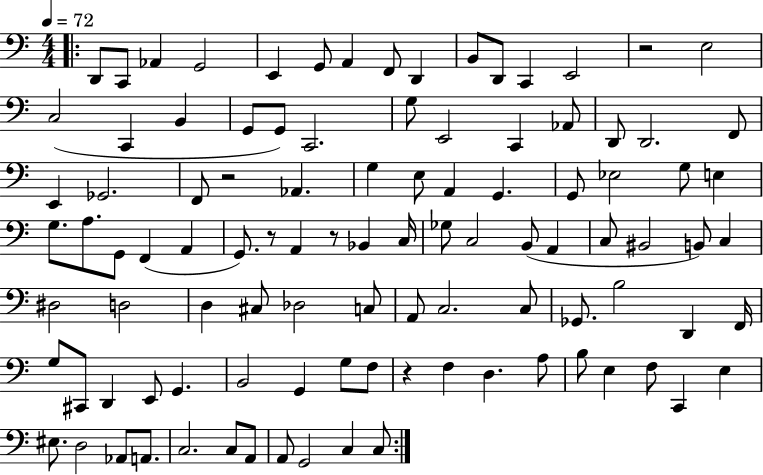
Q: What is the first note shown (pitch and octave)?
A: D2